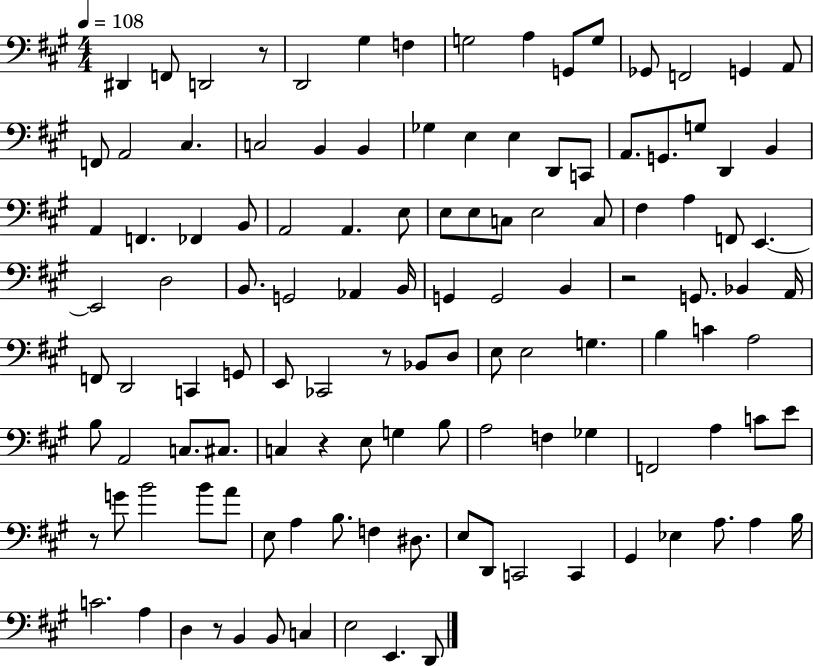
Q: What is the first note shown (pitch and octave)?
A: D#2